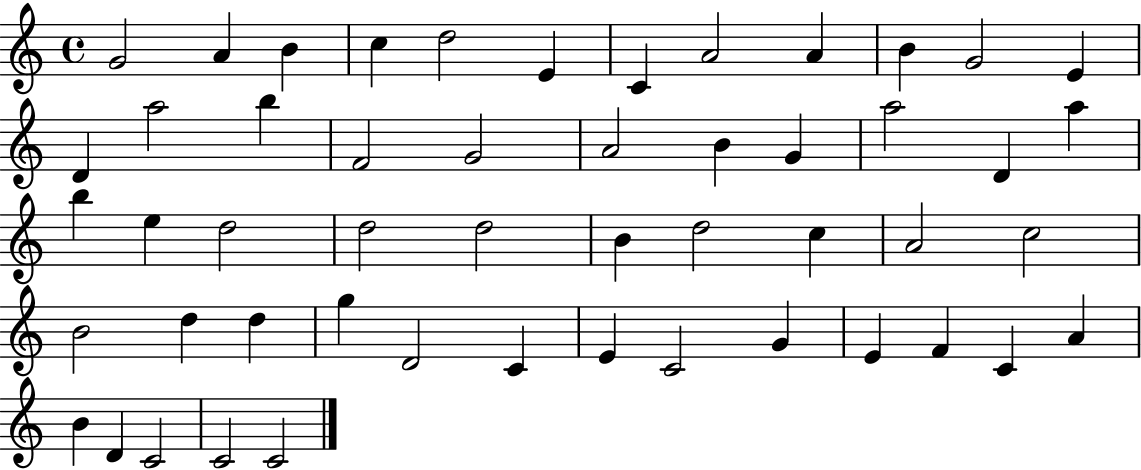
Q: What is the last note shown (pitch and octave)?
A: C4